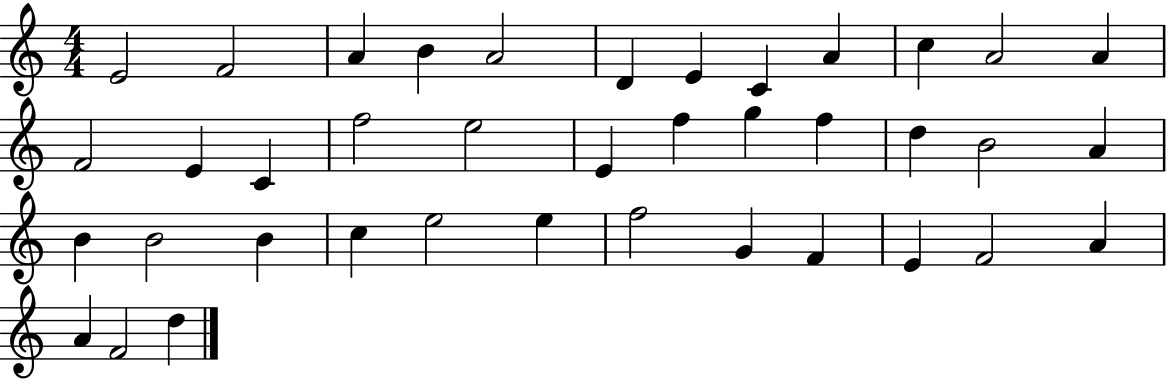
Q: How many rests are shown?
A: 0